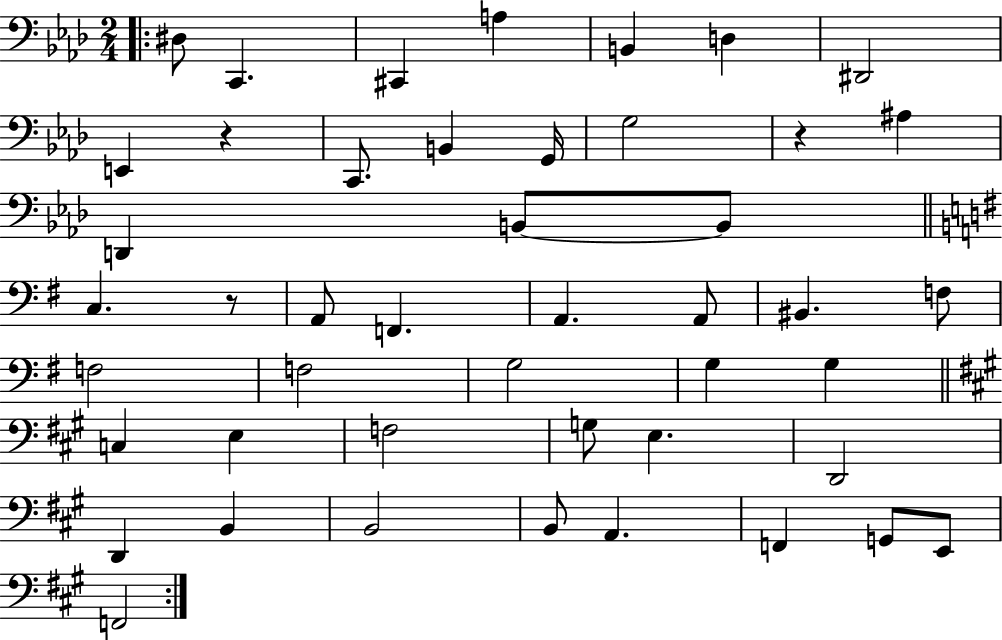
D#3/e C2/q. C#2/q A3/q B2/q D3/q D#2/h E2/q R/q C2/e. B2/q G2/s G3/h R/q A#3/q D2/q B2/e B2/e C3/q. R/e A2/e F2/q. A2/q. A2/e B#2/q. F3/e F3/h F3/h G3/h G3/q G3/q C3/q E3/q F3/h G3/e E3/q. D2/h D2/q B2/q B2/h B2/e A2/q. F2/q G2/e E2/e F2/h